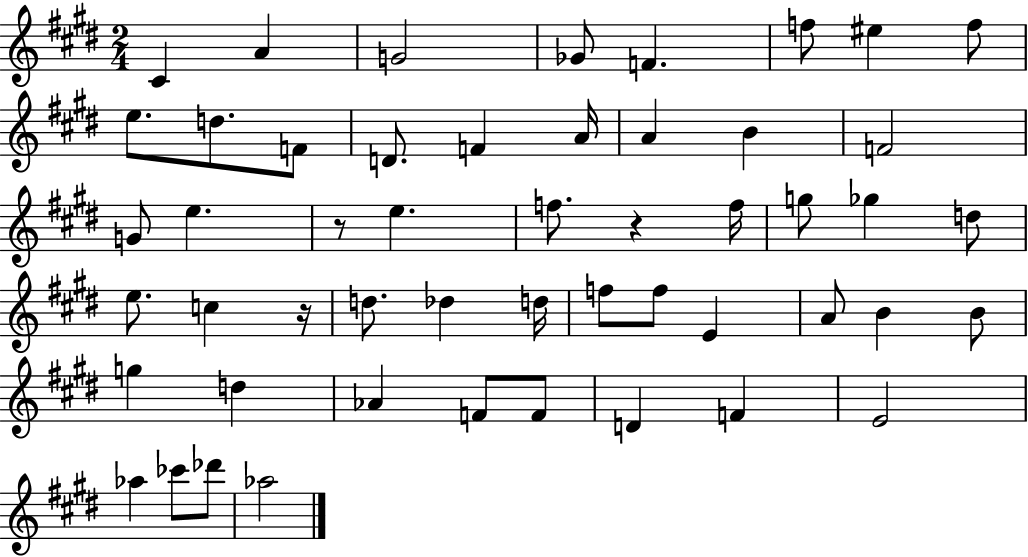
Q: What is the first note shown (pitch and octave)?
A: C#4